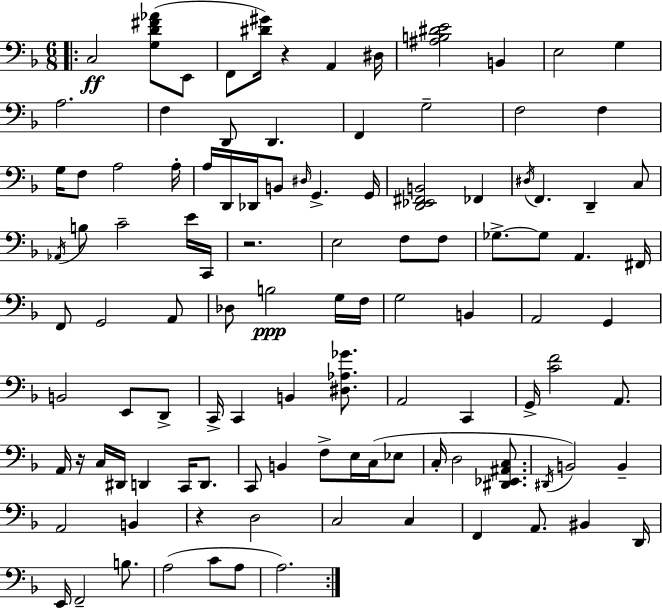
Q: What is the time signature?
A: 6/8